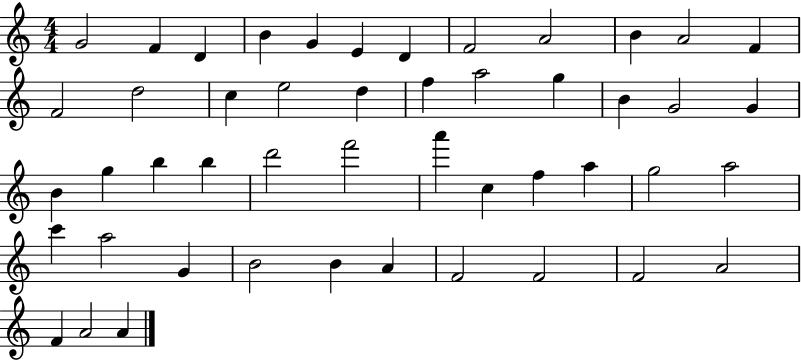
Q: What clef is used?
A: treble